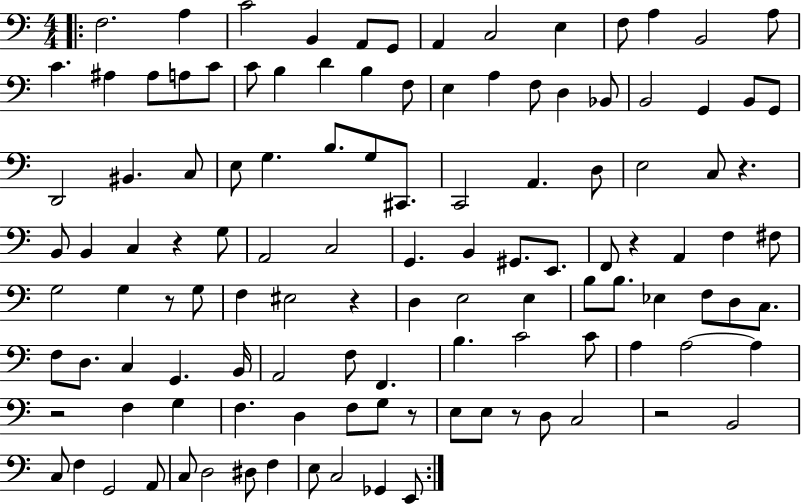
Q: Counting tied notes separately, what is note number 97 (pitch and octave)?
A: C3